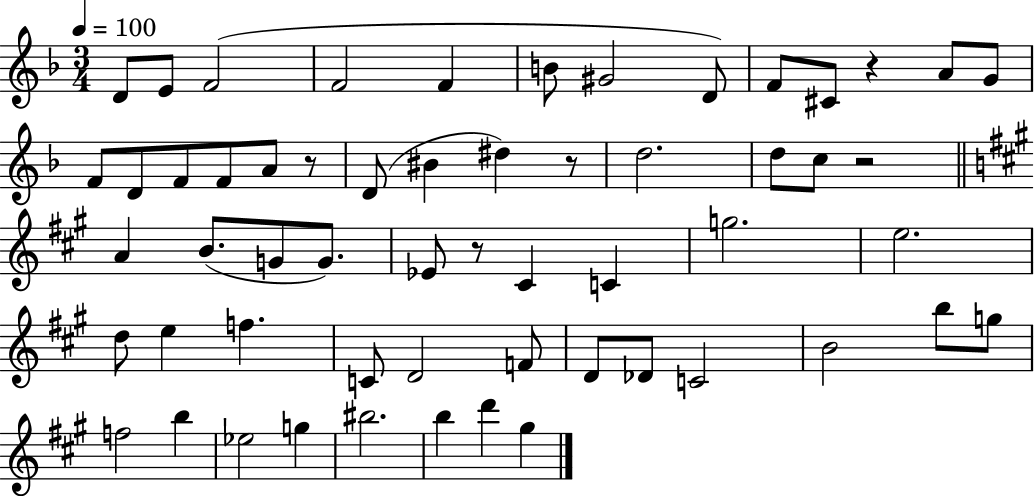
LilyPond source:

{
  \clef treble
  \numericTimeSignature
  \time 3/4
  \key f \major
  \tempo 4 = 100
  d'8 e'8 f'2( | f'2 f'4 | b'8 gis'2 d'8) | f'8 cis'8 r4 a'8 g'8 | \break f'8 d'8 f'8 f'8 a'8 r8 | d'8( bis'4 dis''4) r8 | d''2. | d''8 c''8 r2 | \break \bar "||" \break \key a \major a'4 b'8.( g'8 g'8.) | ees'8 r8 cis'4 c'4 | g''2. | e''2. | \break d''8 e''4 f''4. | c'8 d'2 f'8 | d'8 des'8 c'2 | b'2 b''8 g''8 | \break f''2 b''4 | ees''2 g''4 | bis''2. | b''4 d'''4 gis''4 | \break \bar "|."
}